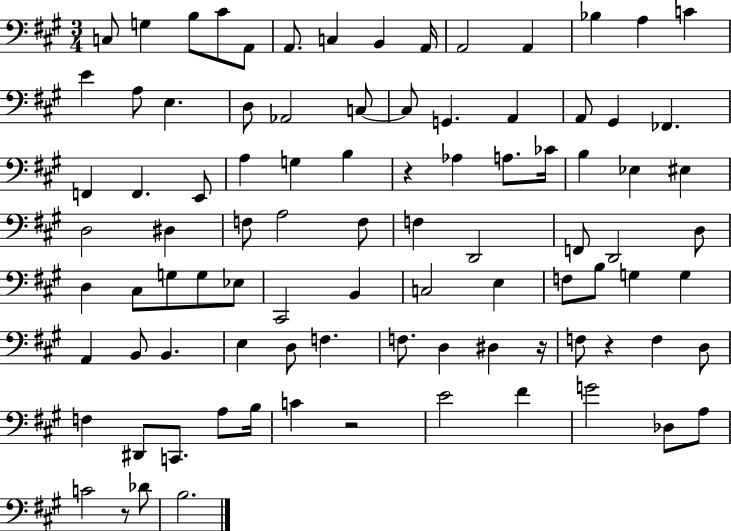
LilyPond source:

{
  \clef bass
  \numericTimeSignature
  \time 3/4
  \key a \major
  c8 g4 b8 cis'8 a,8 | a,8. c4 b,4 a,16 | a,2 a,4 | bes4 a4 c'4 | \break e'4 a8 e4. | d8 aes,2 c8~ | c8 g,4. a,4 | a,8 gis,4 fes,4. | \break f,4 f,4. e,8 | a4 g4 b4 | r4 aes4 a8. ces'16 | b4 ees4 eis4 | \break d2 dis4 | f8 a2 f8 | f4 d,2 | f,8 d,2 d8 | \break d4 cis8 g8 g8 ees8 | cis,2 b,4 | c2 e4 | f8 b8 g4 g4 | \break a,4 b,8 b,4. | e4 d8 f4. | f8. d4 dis4 r16 | f8 r4 f4 d8 | \break f4 dis,8 c,8. a8 b16 | c'4 r2 | e'2 fis'4 | g'2 des8 a8 | \break c'2 r8 des'8 | b2. | \bar "|."
}